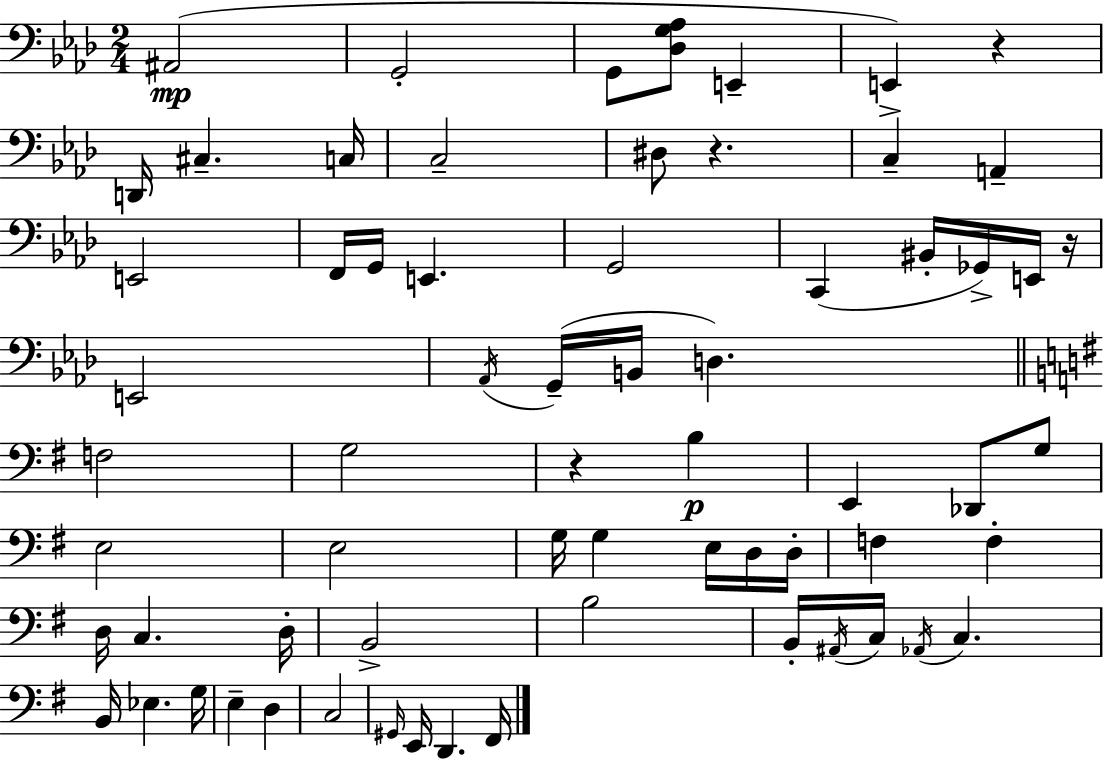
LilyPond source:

{
  \clef bass
  \numericTimeSignature
  \time 2/4
  \key aes \major
  ais,2(\mp | g,2-. | g,8 <des g aes>8 e,4-- | e,4->) r4 | \break d,16 cis4.-- c16 | c2-- | dis8 r4. | c4-- a,4-- | \break e,2 | f,16 g,16 e,4. | g,2 | c,4( bis,16-. ges,16->) e,16 r16 | \break e,2 | \acciaccatura { aes,16 } g,16--( b,16 d4.) | \bar "||" \break \key e \minor f2 | g2 | r4 b4\p | e,4 des,8 g8 | \break e2 | e2 | g16 g4 e16 d16 d16-. | f4 f4-. | \break d16 c4. d16-. | b,2-> | b2 | b,16-. \acciaccatura { ais,16 } c16 \acciaccatura { aes,16 } c4. | \break b,16 ees4. g16 | e4-- d4 | c2 | \grace { gis,16 } e,16 d,4. fis,16 | \break \bar "|."
}